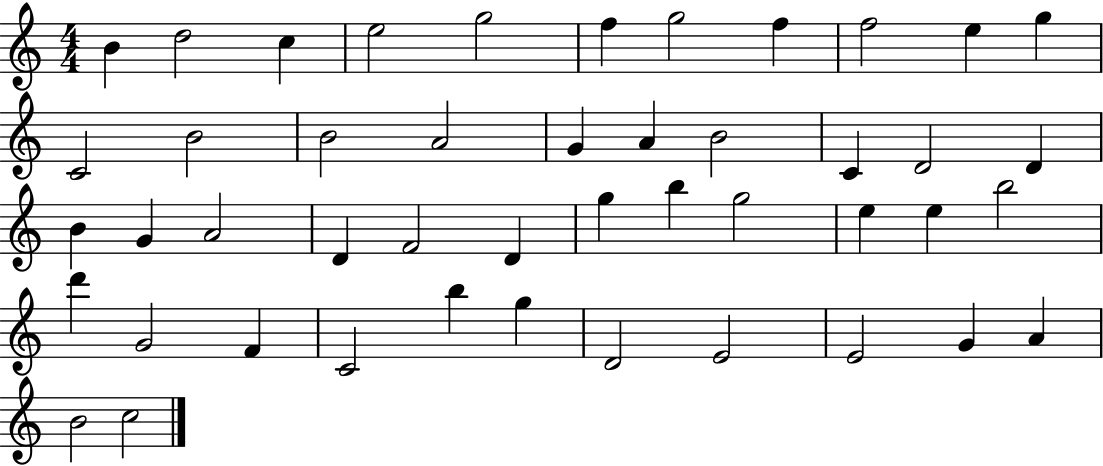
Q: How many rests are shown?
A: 0